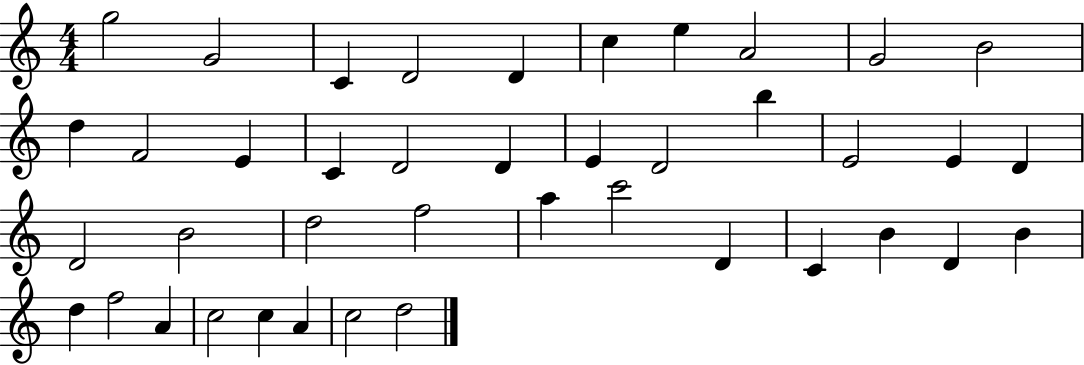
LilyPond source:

{
  \clef treble
  \numericTimeSignature
  \time 4/4
  \key c \major
  g''2 g'2 | c'4 d'2 d'4 | c''4 e''4 a'2 | g'2 b'2 | \break d''4 f'2 e'4 | c'4 d'2 d'4 | e'4 d'2 b''4 | e'2 e'4 d'4 | \break d'2 b'2 | d''2 f''2 | a''4 c'''2 d'4 | c'4 b'4 d'4 b'4 | \break d''4 f''2 a'4 | c''2 c''4 a'4 | c''2 d''2 | \bar "|."
}